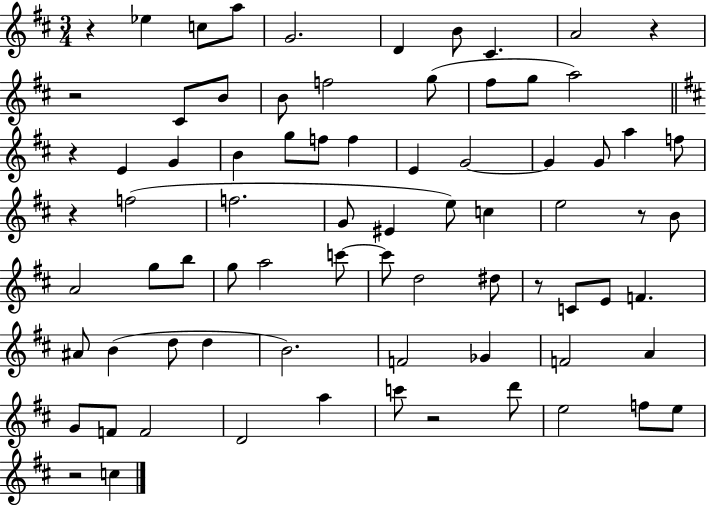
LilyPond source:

{
  \clef treble
  \numericTimeSignature
  \time 3/4
  \key d \major
  r4 ees''4 c''8 a''8 | g'2. | d'4 b'8 cis'4. | a'2 r4 | \break r2 cis'8 b'8 | b'8 f''2 g''8( | fis''8 g''8 a''2) | \bar "||" \break \key b \minor r4 e'4 g'4 | b'4 g''8 f''8 f''4 | e'4 g'2~ | g'4 g'8 a''4 f''8 | \break r4 f''2( | f''2. | g'8 eis'4 e''8) c''4 | e''2 r8 b'8 | \break a'2 g''8 b''8 | g''8 a''2 c'''8~ | c'''8 d''2 dis''8 | r8 c'8 e'8 f'4. | \break ais'8 b'4( d''8 d''4 | b'2.) | f'2 ges'4 | f'2 a'4 | \break g'8 f'8 f'2 | d'2 a''4 | c'''8 r2 d'''8 | e''2 f''8 e''8 | \break r2 c''4 | \bar "|."
}